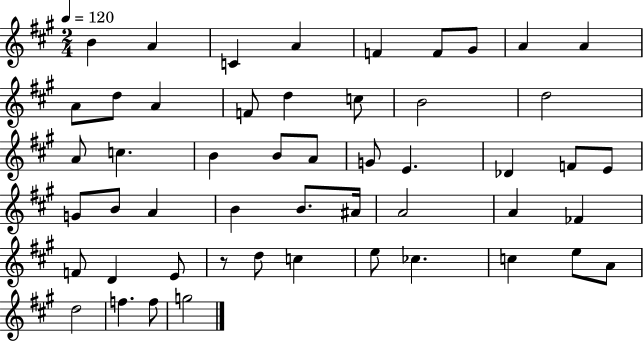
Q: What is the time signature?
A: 2/4